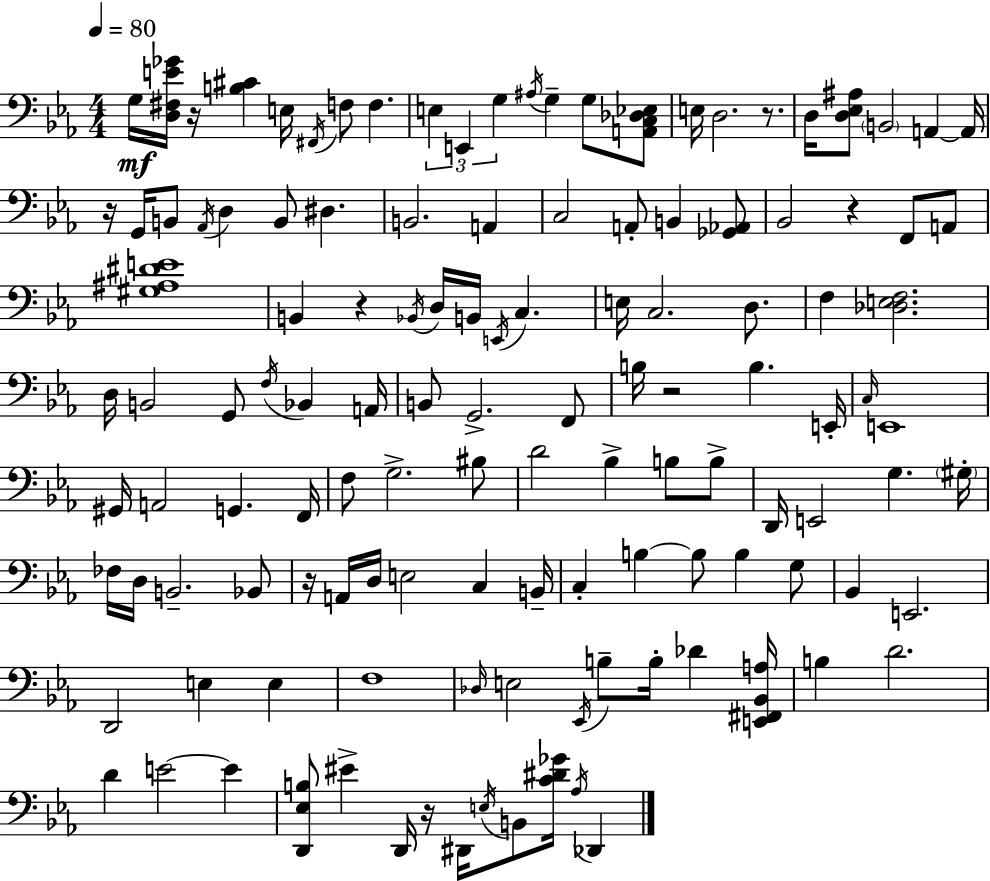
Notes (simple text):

G3/s [D3,F#3,E4,Gb4]/s R/s [B3,C#4]/q E3/s {F#2/s} F3/e F3/q. 3(E3/q E2/q G3/q) {A#3/s} G3/q G3/e [A2,C3,Db3,Eb3]/e E3/s D3/h. R/e. D3/s [D3,Eb3,A#3]/e B2/h A2/q A2/s R/s G2/s B2/e {Ab2/s} D3/q B2/e D#3/q. B2/h. A2/q C3/h A2/e B2/q [Gb2,Ab2]/e Bb2/h R/q F2/e A2/e [G#3,A#3,D#4,E4]/w B2/q R/q {Bb2/s} D3/s B2/s {E2/s} C3/q. E3/s C3/h. D3/e. F3/q [Db3,E3,F3]/h. D3/s B2/h G2/e {F3/s} Bb2/q A2/s B2/e G2/h. F2/e B3/s R/h B3/q. E2/s {C3/s} E2/w G#2/s A2/h G2/q. F2/s F3/e G3/h. B#3/e D4/h Bb3/q B3/e B3/e D2/s E2/h G3/q. G#3/s Fb3/s D3/s B2/h. Bb2/e R/s A2/s D3/s E3/h C3/q B2/s C3/q B3/q B3/e B3/q G3/e Bb2/q E2/h. D2/h E3/q E3/q F3/w {Db3/s} E3/h {Eb2/s} B3/e B3/s Db4/q [E2,F#2,Bb2,A3]/s B3/q D4/h. D4/q E4/h E4/q [D2,Eb3,B3]/e E#4/q D2/s R/s D#2/s {E3/s} B2/e [C4,D#4,Gb4]/s {Ab3/s} Db2/q